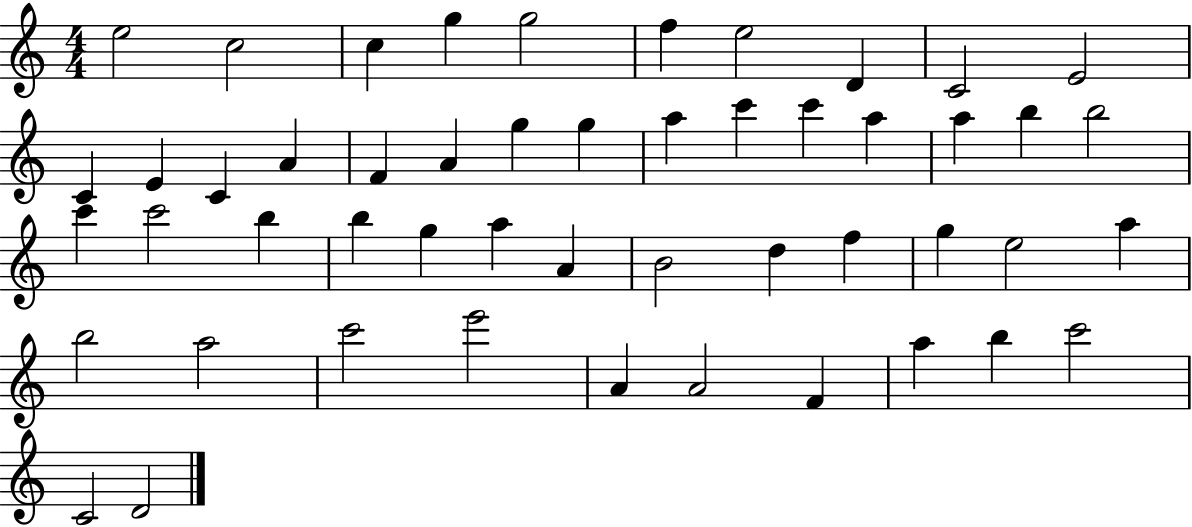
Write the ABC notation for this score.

X:1
T:
M:4/4
L:1/8
K:C
e4 c4 | c2 g2 g4 | f2 e4 D2 | C4 E4 |
C2 E2 C2 A2 | F2 A2 g2 g2 | a2 c'2 c'2 a2 | a2 b2 b4 |
c'2 c'4 b2 | b2 g2 a2 A2 | B4 d2 f2 | g2 e4 a2 |
b4 a4 | c'4 e'4 | A2 A4 F2 | a2 b2 c'4 |
C4 D4 |]